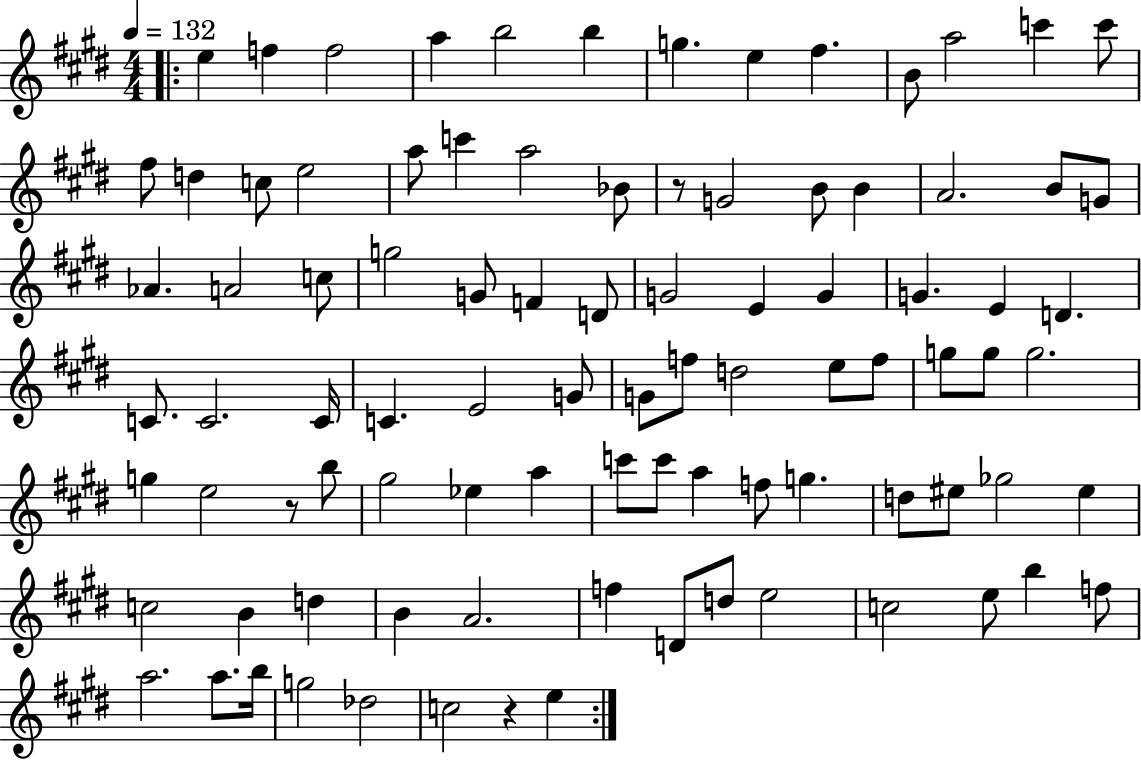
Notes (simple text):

E5/q F5/q F5/h A5/q B5/h B5/q G5/q. E5/q F#5/q. B4/e A5/h C6/q C6/e F#5/e D5/q C5/e E5/h A5/e C6/q A5/h Bb4/e R/e G4/h B4/e B4/q A4/h. B4/e G4/e Ab4/q. A4/h C5/e G5/h G4/e F4/q D4/e G4/h E4/q G4/q G4/q. E4/q D4/q. C4/e. C4/h. C4/s C4/q. E4/h G4/e G4/e F5/e D5/h E5/e F5/e G5/e G5/e G5/h. G5/q E5/h R/e B5/e G#5/h Eb5/q A5/q C6/e C6/e A5/q F5/e G5/q. D5/e E#5/e Gb5/h E#5/q C5/h B4/q D5/q B4/q A4/h. F5/q D4/e D5/e E5/h C5/h E5/e B5/q F5/e A5/h. A5/e. B5/s G5/h Db5/h C5/h R/q E5/q